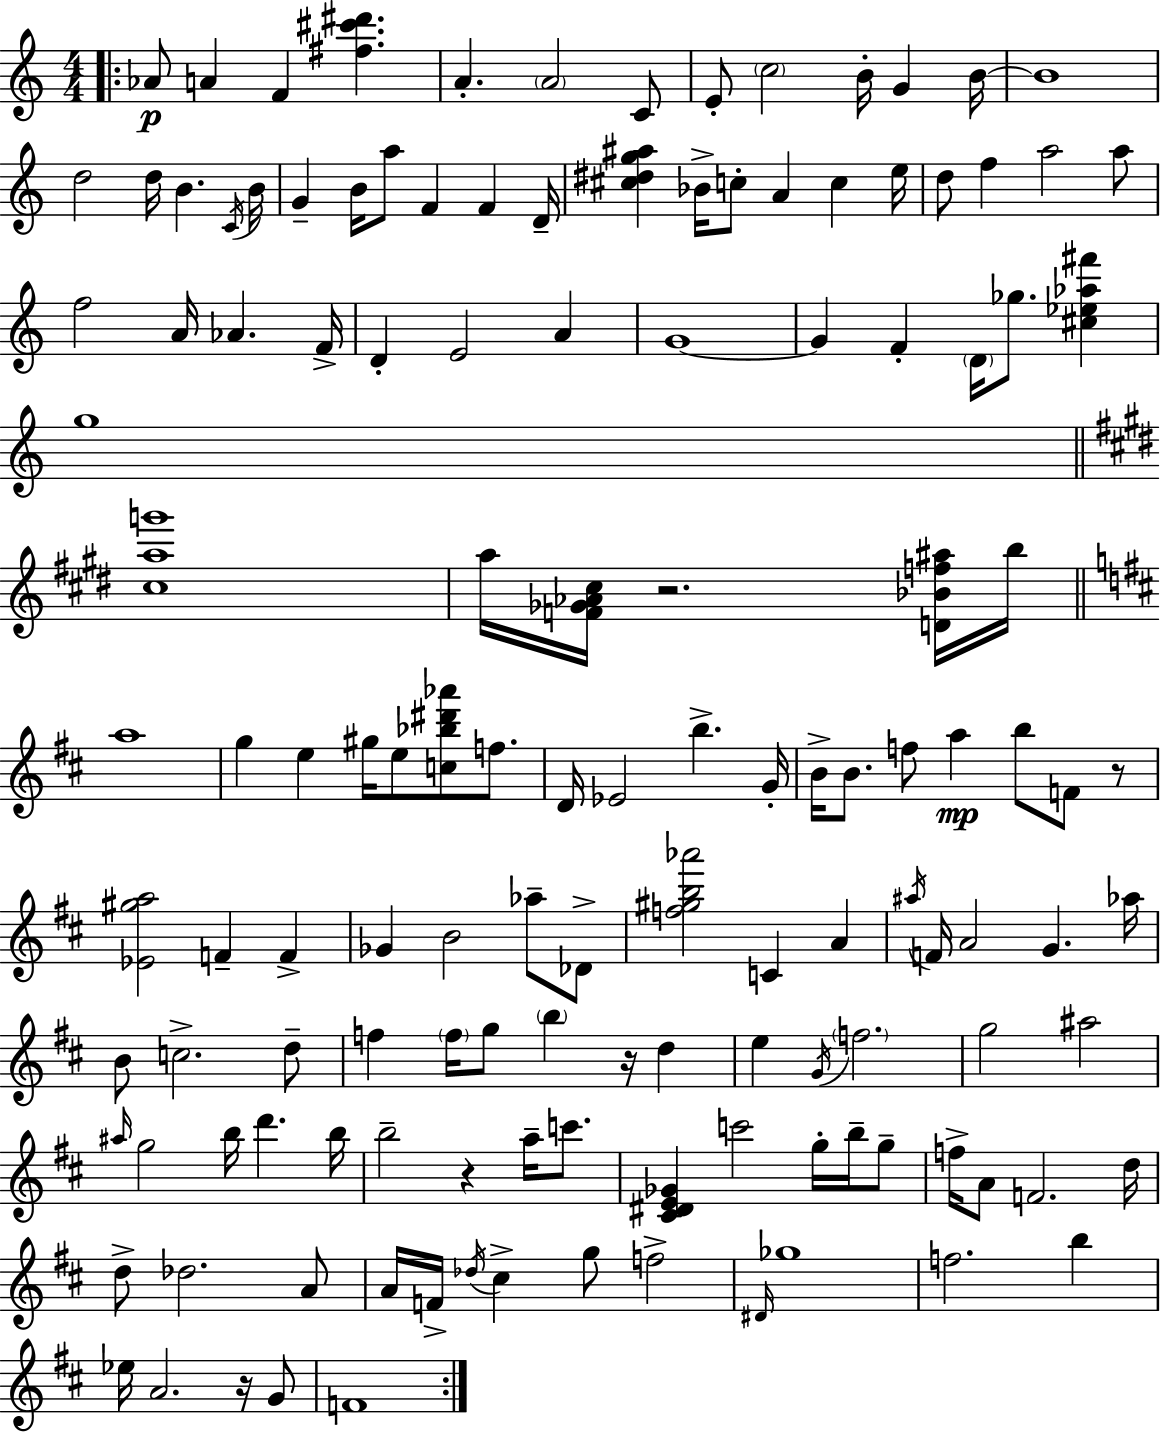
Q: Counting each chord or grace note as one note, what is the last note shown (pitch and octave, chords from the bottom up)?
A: F4